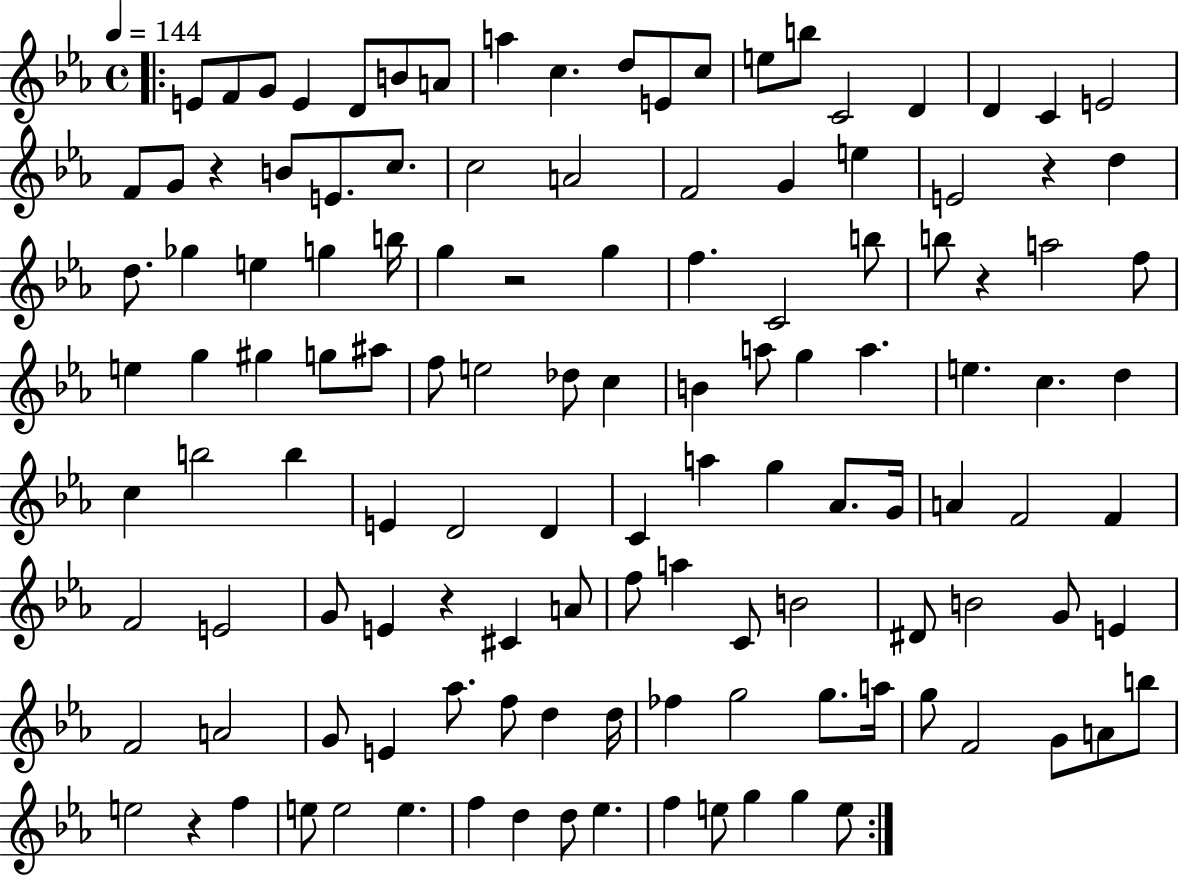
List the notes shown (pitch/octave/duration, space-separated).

E4/e F4/e G4/e E4/q D4/e B4/e A4/e A5/q C5/q. D5/e E4/e C5/e E5/e B5/e C4/h D4/q D4/q C4/q E4/h F4/e G4/e R/q B4/e E4/e. C5/e. C5/h A4/h F4/h G4/q E5/q E4/h R/q D5/q D5/e. Gb5/q E5/q G5/q B5/s G5/q R/h G5/q F5/q. C4/h B5/e B5/e R/q A5/h F5/e E5/q G5/q G#5/q G5/e A#5/e F5/e E5/h Db5/e C5/q B4/q A5/e G5/q A5/q. E5/q. C5/q. D5/q C5/q B5/h B5/q E4/q D4/h D4/q C4/q A5/q G5/q Ab4/e. G4/s A4/q F4/h F4/q F4/h E4/h G4/e E4/q R/q C#4/q A4/e F5/e A5/q C4/e B4/h D#4/e B4/h G4/e E4/q F4/h A4/h G4/e E4/q Ab5/e. F5/e D5/q D5/s Fb5/q G5/h G5/e. A5/s G5/e F4/h G4/e A4/e B5/e E5/h R/q F5/q E5/e E5/h E5/q. F5/q D5/q D5/e Eb5/q. F5/q E5/e G5/q G5/q E5/e